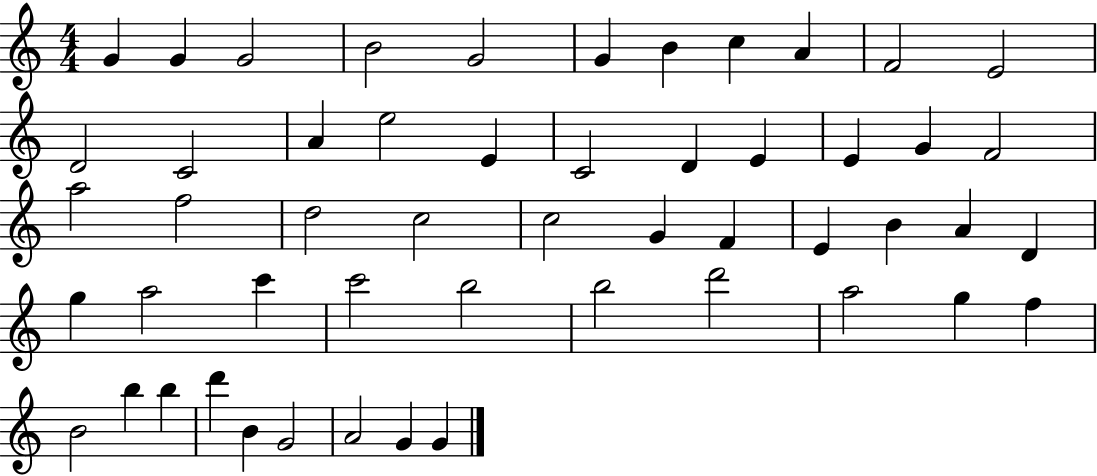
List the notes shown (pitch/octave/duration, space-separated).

G4/q G4/q G4/h B4/h G4/h G4/q B4/q C5/q A4/q F4/h E4/h D4/h C4/h A4/q E5/h E4/q C4/h D4/q E4/q E4/q G4/q F4/h A5/h F5/h D5/h C5/h C5/h G4/q F4/q E4/q B4/q A4/q D4/q G5/q A5/h C6/q C6/h B5/h B5/h D6/h A5/h G5/q F5/q B4/h B5/q B5/q D6/q B4/q G4/h A4/h G4/q G4/q